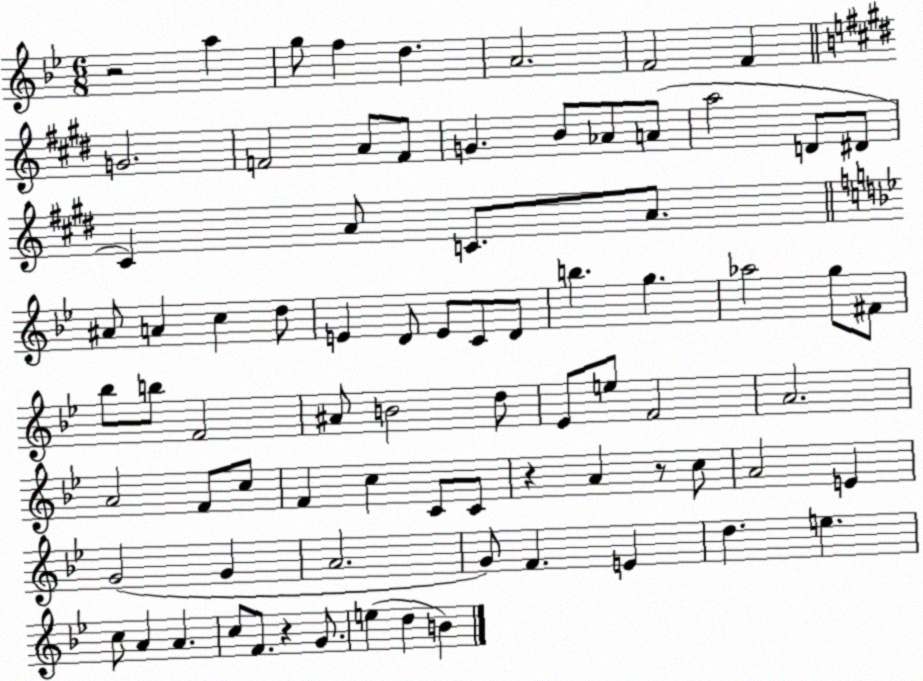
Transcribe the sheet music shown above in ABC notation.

X:1
T:
M:6/8
L:1/8
K:Bb
z4 a2 | g f2 d3 | A6 | F4 F2 ||
K:E
=G6 | =F4 A =F | =G3 B _A (=A | a4 =D ^D |
C2) A =C3/2 A3/2 ||
K:Gm
^A =A2 c2 d | =E2 D =E C D | =b3 g3 | _a4 g ^F |
b =b F4 | ^A =B4 d | E =e F4 | A6 |
A4 F c | F2 c2 C C | z2 A2 z c | A4 =E2 |
(G4 G2 | A6 | G) F3 =E2 | d3 =e3 |
c A2 A3 | c F3/2 z2 G3/2 | (=e2 d2 =B2) |]